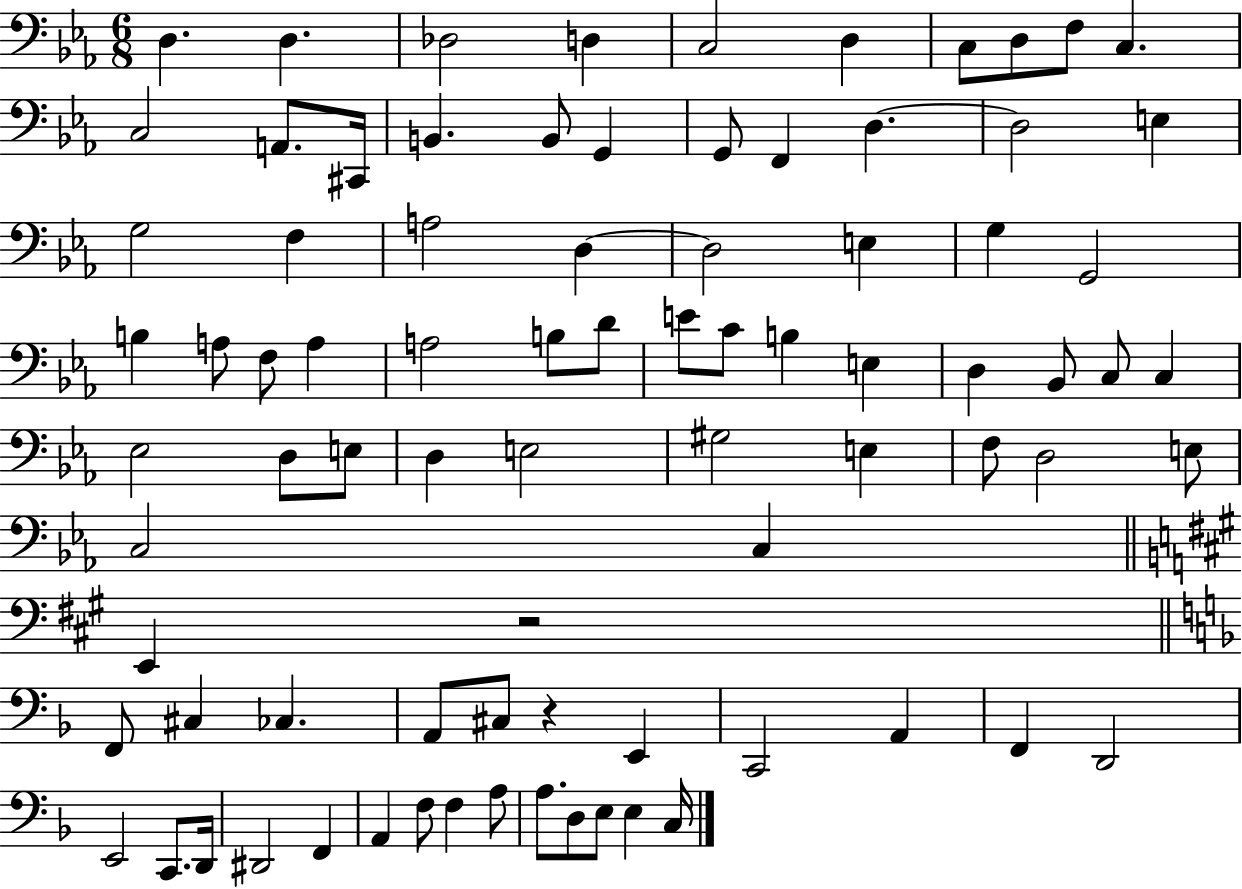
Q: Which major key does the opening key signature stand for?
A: Eb major